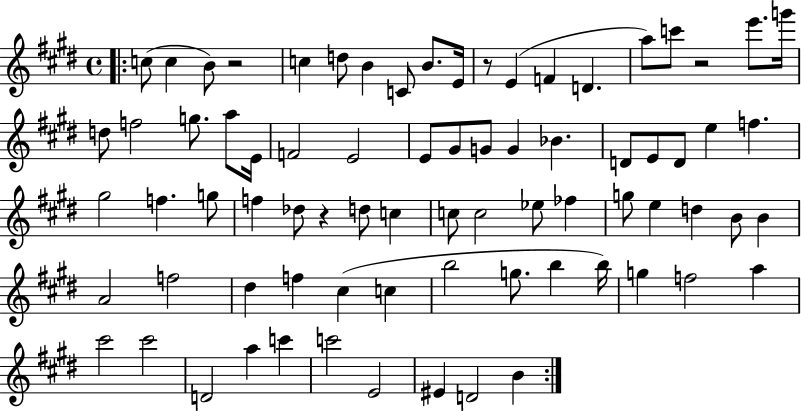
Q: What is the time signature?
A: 4/4